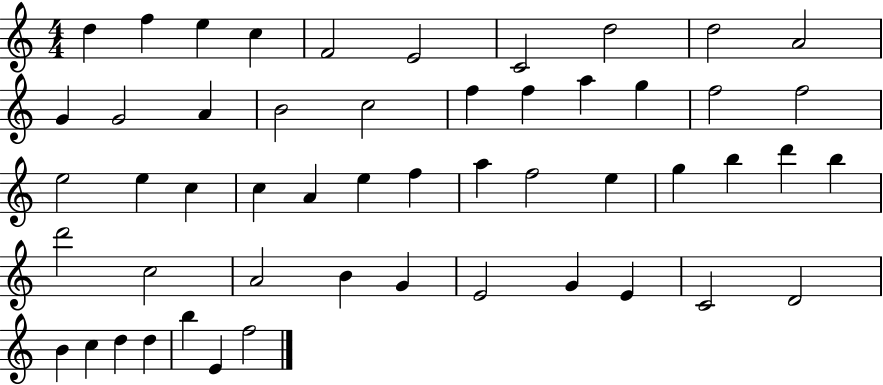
D5/q F5/q E5/q C5/q F4/h E4/h C4/h D5/h D5/h A4/h G4/q G4/h A4/q B4/h C5/h F5/q F5/q A5/q G5/q F5/h F5/h E5/h E5/q C5/q C5/q A4/q E5/q F5/q A5/q F5/h E5/q G5/q B5/q D6/q B5/q D6/h C5/h A4/h B4/q G4/q E4/h G4/q E4/q C4/h D4/h B4/q C5/q D5/q D5/q B5/q E4/q F5/h